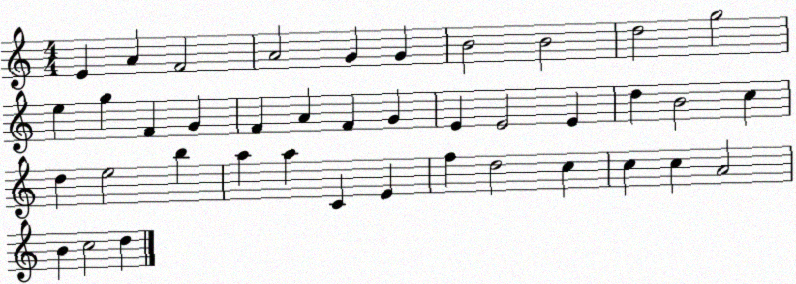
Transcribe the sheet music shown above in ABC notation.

X:1
T:
M:4/4
L:1/8
K:C
E2 A2 F4 | A4 G2 G2 | B4 B4 | d4 g4 |
e2 g2 F2 G2 | F2 A2 F2 G2 | E2 E4 E2 | d2 B4 c2 |
d2 e4 b2 | a2 a2 C2 E2 | f2 d4 c2 | c2 c2 A4 |
B2 c4 d2 |]